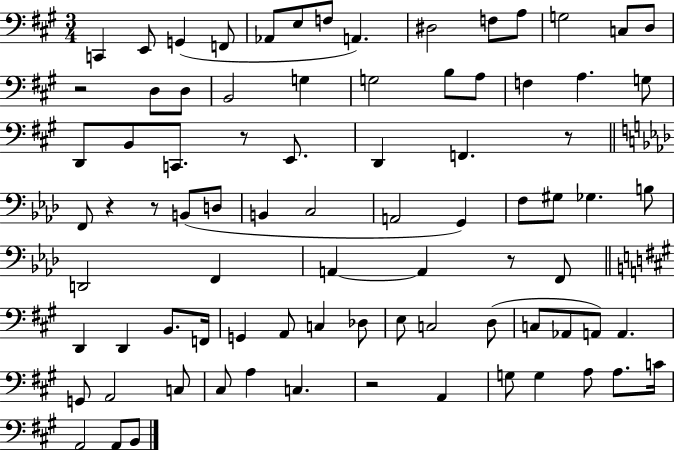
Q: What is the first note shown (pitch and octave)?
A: C2